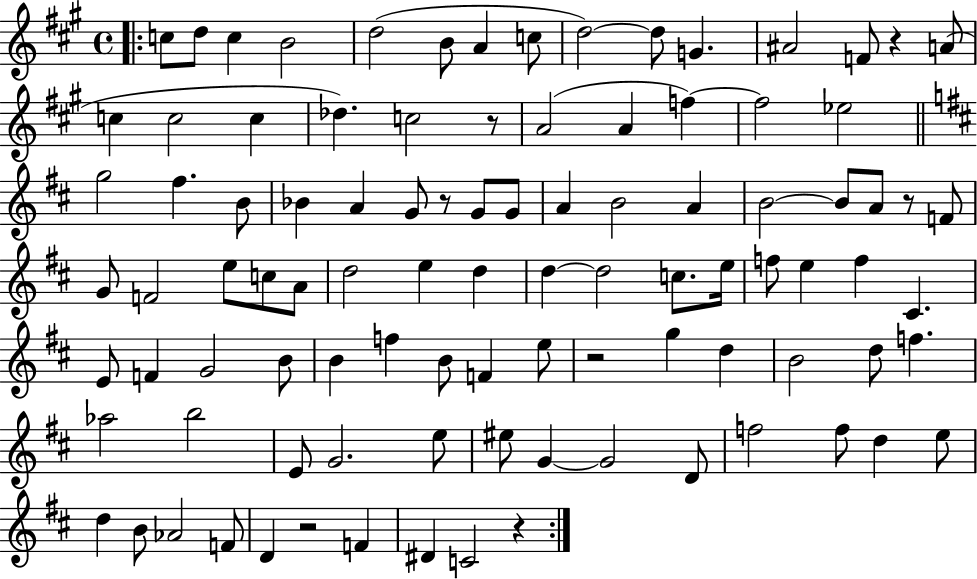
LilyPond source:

{
  \clef treble
  \time 4/4
  \defaultTimeSignature
  \key a \major
  \repeat volta 2 { \bar ".|:" c''8 d''8 c''4 b'2 | d''2( b'8 a'4 c''8 | d''2~) d''8 g'4. | ais'2 f'8 r4 a'8( | \break c''4 c''2 c''4 | des''4.) c''2 r8 | a'2( a'4 f''4~) | f''2 ees''2 | \break \bar "||" \break \key d \major g''2 fis''4. b'8 | bes'4 a'4 g'8 r8 g'8 g'8 | a'4 b'2 a'4 | b'2~ b'8 a'8 r8 f'8 | \break g'8 f'2 e''8 c''8 a'8 | d''2 e''4 d''4 | d''4~ d''2 c''8. e''16 | f''8 e''4 f''4 cis'4. | \break e'8 f'4 g'2 b'8 | b'4 f''4 b'8 f'4 e''8 | r2 g''4 d''4 | b'2 d''8 f''4. | \break aes''2 b''2 | e'8 g'2. e''8 | eis''8 g'4~ g'2 d'8 | f''2 f''8 d''4 e''8 | \break d''4 b'8 aes'2 f'8 | d'4 r2 f'4 | dis'4 c'2 r4 | }
}